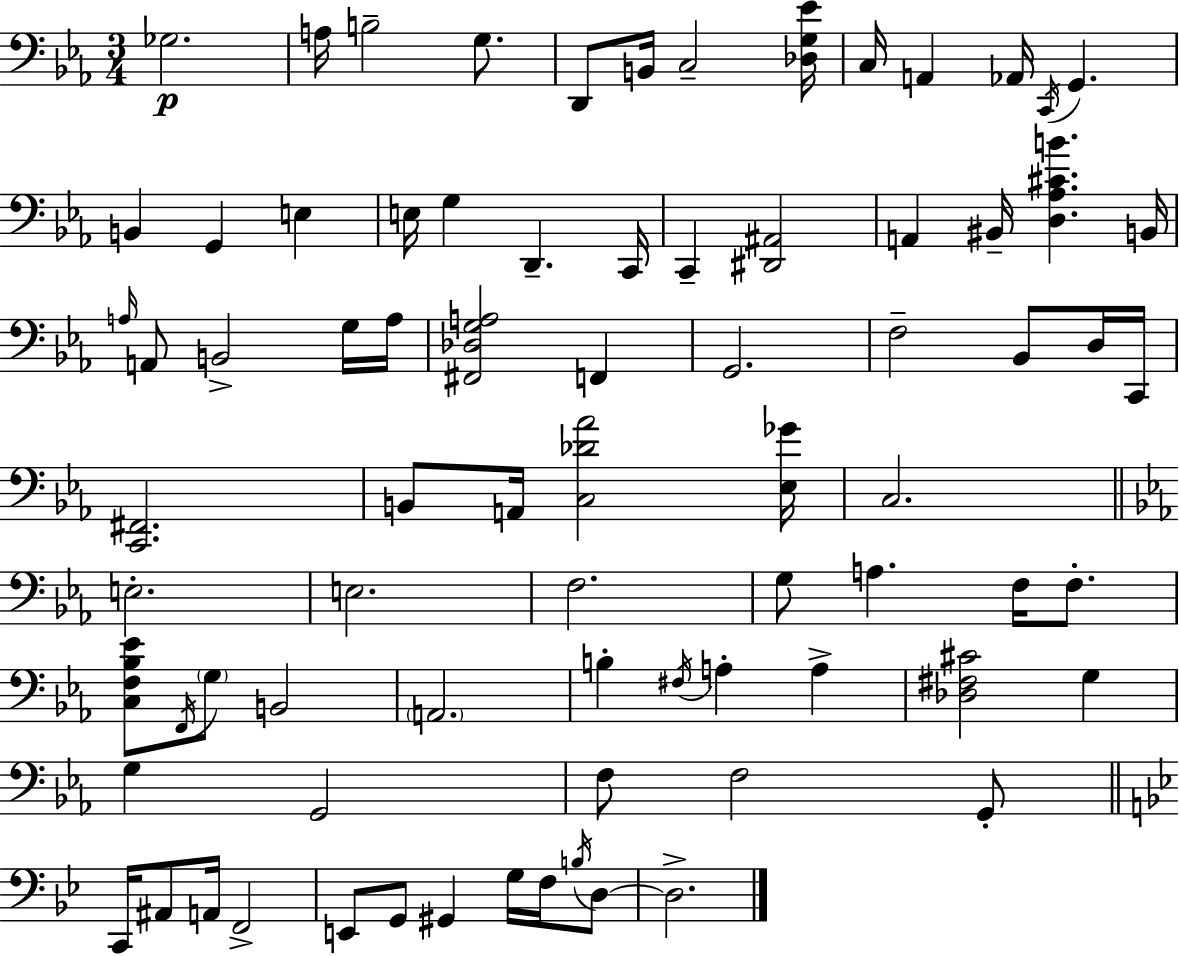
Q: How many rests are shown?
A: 0